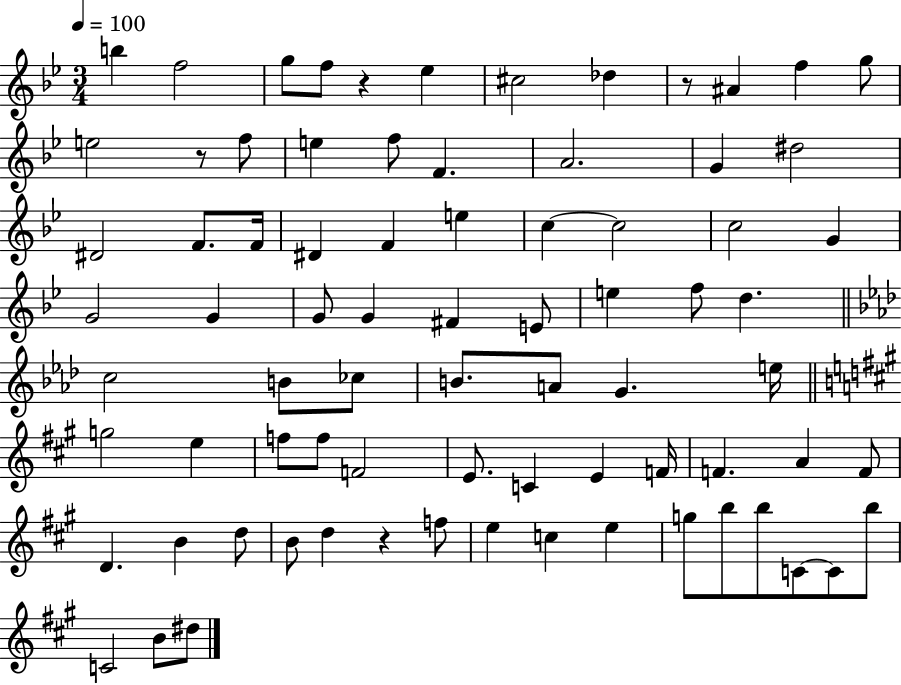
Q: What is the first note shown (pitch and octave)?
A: B5